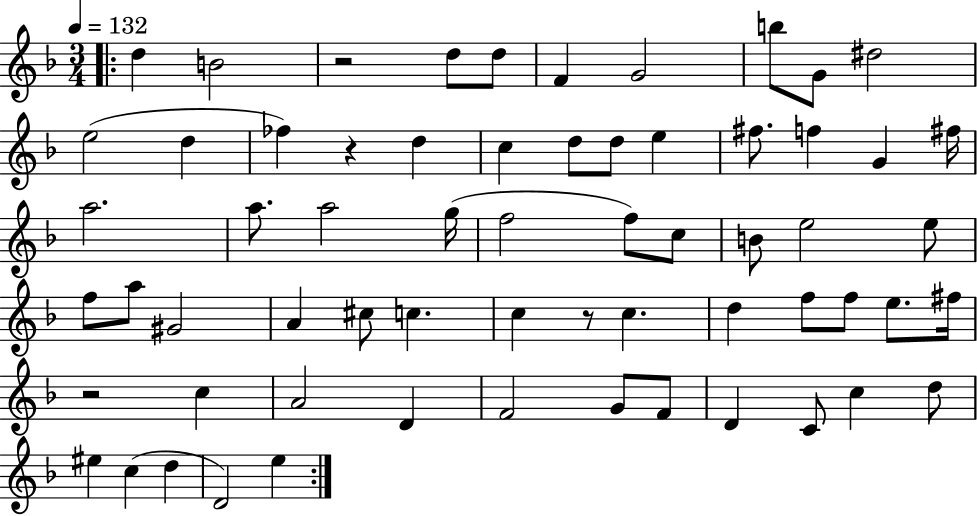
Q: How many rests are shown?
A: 4